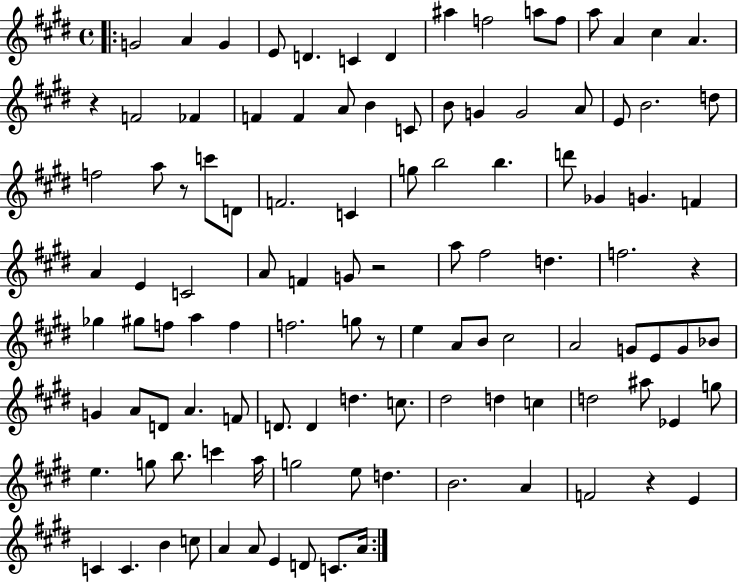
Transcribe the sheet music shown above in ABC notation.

X:1
T:
M:C
L:1/8
K:E
|: =G4 A2 =G2 | E =D3 =C2 =D2 | ^a2 =f4 =a =f | a A2 c2 A3 |
z2 =F4 _F2 | =F2 =F2 A B2 =C | B =G2 =G4 A | E B6 =d |
=f4 a z =c' =D | =F6 =C2 | =g b4 b3 | =d' _G2 =G3 =F2 |
A2 E2 =C4 | A =F2 =G z4 | a f4 =d3 | =f6 z2 |
_g2 ^g =f a2 =f2 | =f6 =g z | e2 A B c4 | A4 =G E =G _B |
=G2 A =D A3 =F | =D3/2 =D2 =d3 =c3/2 | d4 =d2 =c2 | =d4 ^a _E2 =g |
e3 =g b3/2 =c'2 a/2 | =g4 e =d3 | B6 A2 | =F4 z2 E2 |
=C2 =C3 B2 =c | A2 A E2 =D =C3/2 A/2 :|